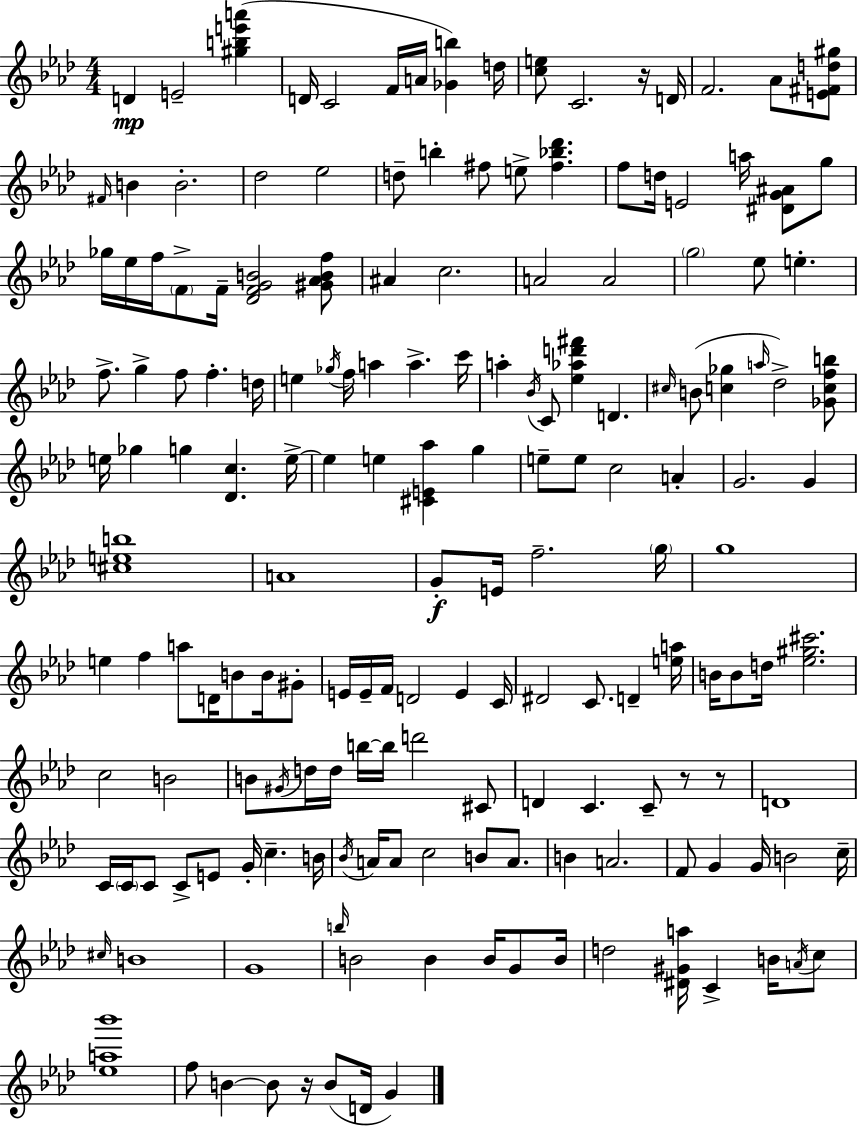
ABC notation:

X:1
T:
M:4/4
L:1/8
K:Ab
!mp!=D2 !tenuto!=E4 ([^g=b=e'=a']2 | =D/2 C4 F/2 =A/2 [_G=b]2) =d/2 | [c=e] C6 z/2 =D/2 | F6 A [=E^F=d^g] |
{^F/2} =B2 .=B6 | d4 e4 | !tenuto!=d .=b2 ^f !accent!=e [^f_b_d']3 | f =d/2 =E4 =a/2 [^DG^A] g |
_g/2 e/2 f/2 !accent!F !tenuto!F/2 [DF=G=B]4 [^GA=Bf] | ^A2 c6 | =A4 =A4 | g4 e .=e3 |
!accent!f3/2 !accent!g2 f .f3 =d/2 | =e2 {/_g/2} f/2 =a2 !accent!=a3 c'/2 | .=a2 {/B/2} C [e_a=d'^f']2 =D3 | {^c/2} (=B [=c_g]2 {=a/2} !accent!d4) [_G=cf=b] |
=e/2 _g2 =g2 [Dc]3 !accent!=e/2- | =e2 =e2 [^C=Ea]2 g2 | !tenuto!=e =e c4 .=A2 | G6 G2 |
[^c=e=b]8 | =A8 | !f!.G =E/2 !tenuto!f6 g/2 | g8 |
=e2 f2 =a =D/2 =B =B/2 .^G | =E/2 !tenuto!=E/2 F/2 =D4 =E2 C/2 | ^D4 C3/2 !tenuto!=D2 [=e=a]/2 | =B/2 =B =d/2 [e^g^c']6 |
c4 =B4 | =B {/^G/2} =d/2 =d/2 =b/2- =b/2 =d'4 ^C | =D2 C3 !tenuto!C z z | =D8 |
C/2 C/2 C !accent!C =E .G/2 !tenuto!c3 =B/2 | {/B/2} =A/2 =A c4 =B =A3/2 | =B2 =A6 | F G2 G/2 =B4 !tenuto!c/2 |
{^c/2} =B8 | G8 | {=b/2} =B4 =B2 =B/2 G =B/2 | =d4 [^D^G=a]/2 !accent!C2 =B/2 {/=A/2} c |
[e=ab']8 | f =B2- =B z/2 (=B =D/2 G2) |]